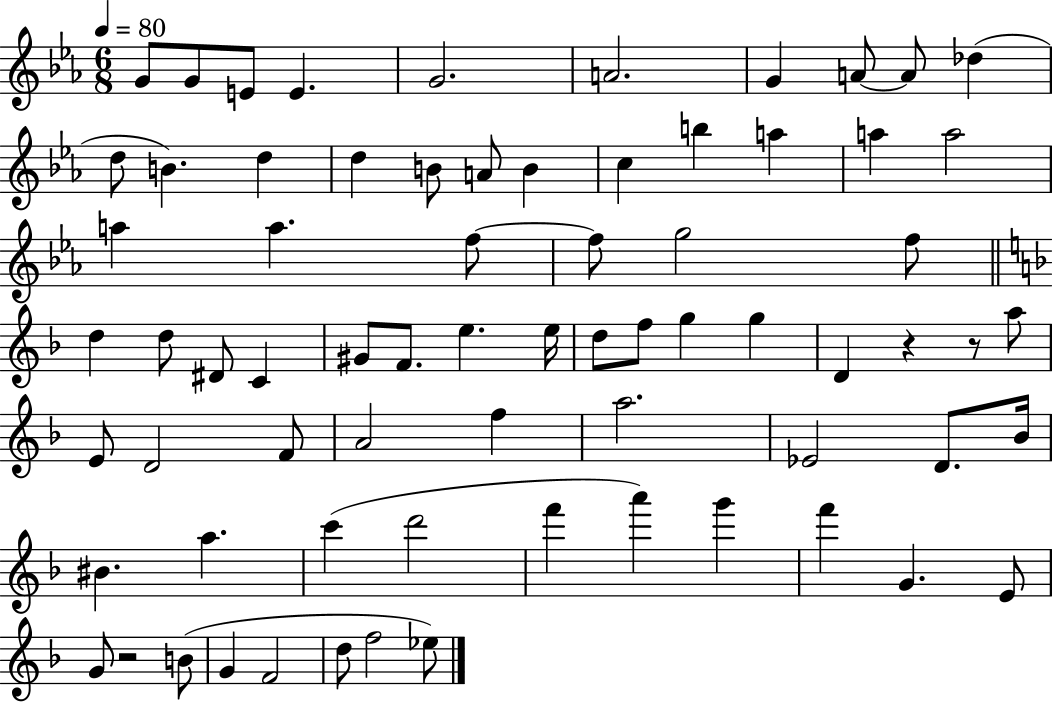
G4/e G4/e E4/e E4/q. G4/h. A4/h. G4/q A4/e A4/e Db5/q D5/e B4/q. D5/q D5/q B4/e A4/e B4/q C5/q B5/q A5/q A5/q A5/h A5/q A5/q. F5/e F5/e G5/h F5/e D5/q D5/e D#4/e C4/q G#4/e F4/e. E5/q. E5/s D5/e F5/e G5/q G5/q D4/q R/q R/e A5/e E4/e D4/h F4/e A4/h F5/q A5/h. Eb4/h D4/e. Bb4/s B#4/q. A5/q. C6/q D6/h F6/q A6/q G6/q F6/q G4/q. E4/e G4/e R/h B4/e G4/q F4/h D5/e F5/h Eb5/e